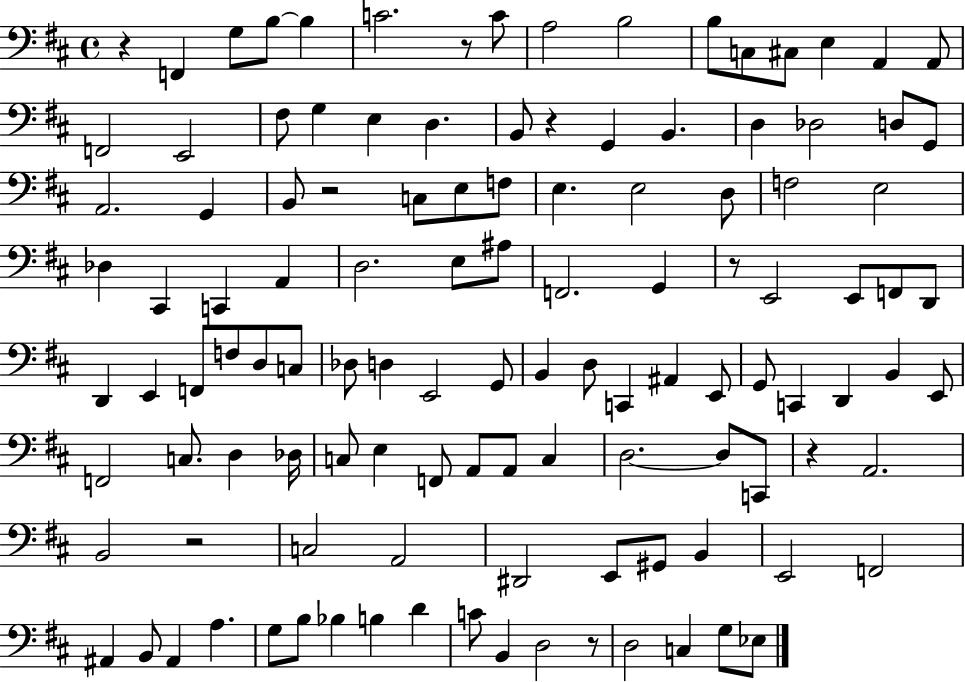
{
  \clef bass
  \time 4/4
  \defaultTimeSignature
  \key d \major
  r4 f,4 g8 b8~ b4 | c'2. r8 c'8 | a2 b2 | b8 c8 cis8 e4 a,4 a,8 | \break f,2 e,2 | fis8 g4 e4 d4. | b,8 r4 g,4 b,4. | d4 des2 d8 g,8 | \break a,2. g,4 | b,8 r2 c8 e8 f8 | e4. e2 d8 | f2 e2 | \break des4 cis,4 c,4 a,4 | d2. e8 ais8 | f,2. g,4 | r8 e,2 e,8 f,8 d,8 | \break d,4 e,4 f,8 f8 d8 c8 | des8 d4 e,2 g,8 | b,4 d8 c,4 ais,4 e,8 | g,8 c,4 d,4 b,4 e,8 | \break f,2 c8. d4 des16 | c8 e4 f,8 a,8 a,8 c4 | d2.~ d8 c,8 | r4 a,2. | \break b,2 r2 | c2 a,2 | dis,2 e,8 gis,8 b,4 | e,2 f,2 | \break ais,4 b,8 ais,4 a4. | g8 b8 bes4 b4 d'4 | c'8 b,4 d2 r8 | d2 c4 g8 ees8 | \break \bar "|."
}